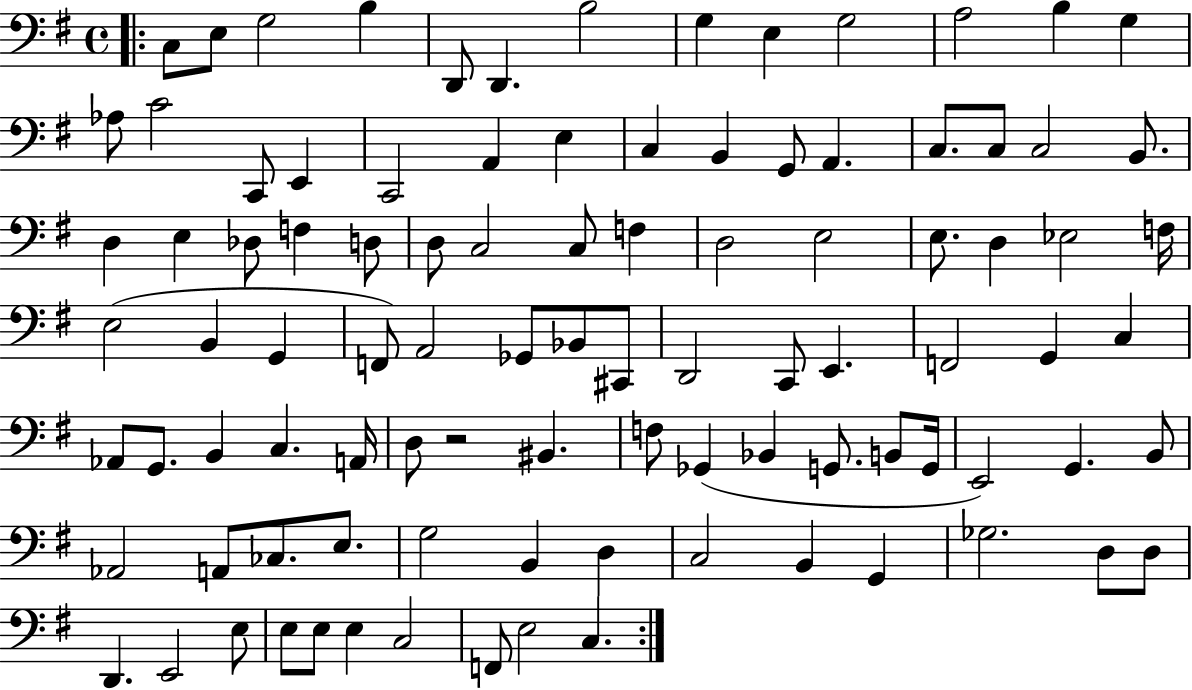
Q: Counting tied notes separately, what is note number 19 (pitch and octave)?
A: A2